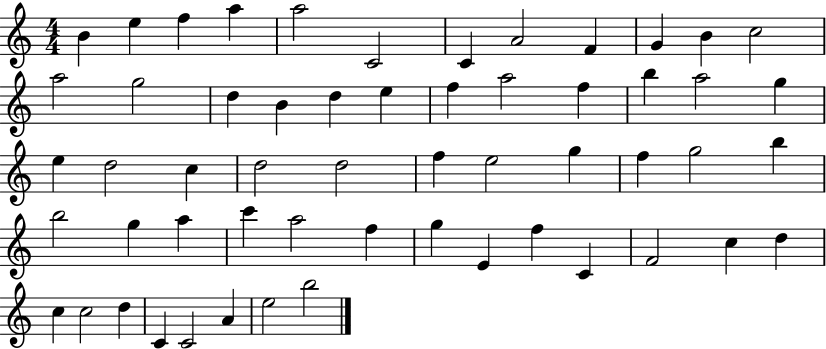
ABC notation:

X:1
T:
M:4/4
L:1/8
K:C
B2 e2 f2 a2 | a4 C4 | C2 A4 F2 | G2 B2 c4 |
a4 g4 | d2 B2 d2 e2 | f2 a4 f2 | b2 a4 g2 |
e2 d4 c2 | d4 d4 | f2 e4 g2 | f2 g4 b2 |
b4 g2 a2 | c'2 a4 f2 | g2 E2 f2 C2 | F4 c2 d2 |
c2 c4 d2 | C2 C4 A2 | e4 b4 |]